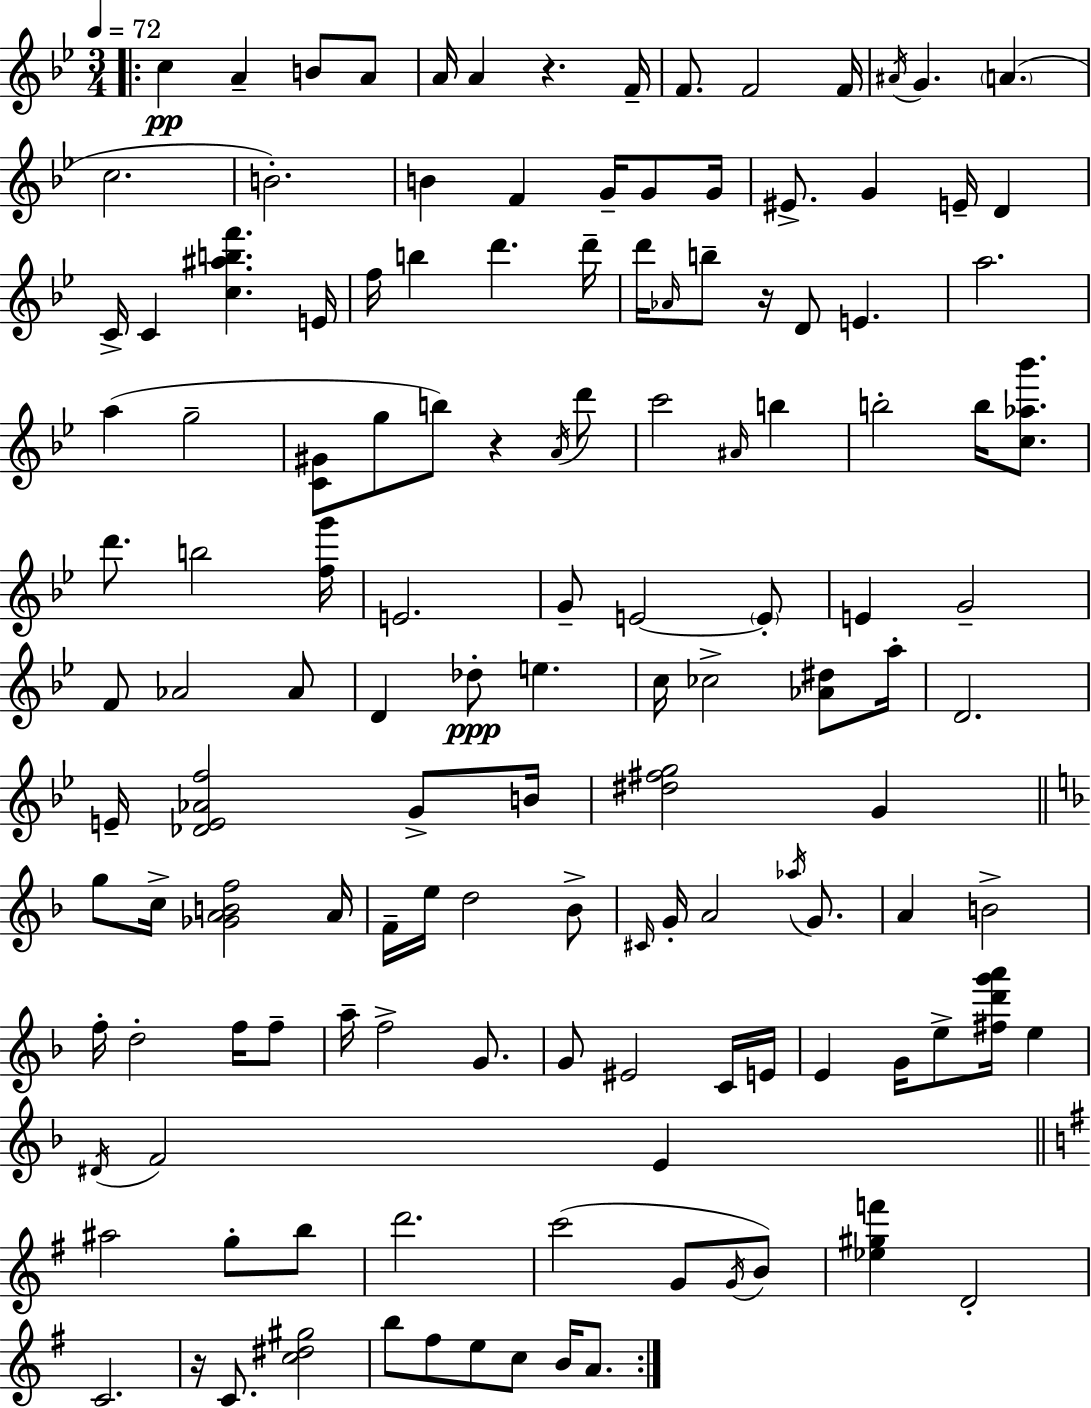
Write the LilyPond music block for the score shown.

{
  \clef treble
  \numericTimeSignature
  \time 3/4
  \key bes \major
  \tempo 4 = 72
  \repeat volta 2 { \bar ".|:" c''4\pp a'4-- b'8 a'8 | a'16 a'4 r4. f'16-- | f'8. f'2 f'16 | \acciaccatura { ais'16 } g'4. \parenthesize a'4.( | \break c''2. | b'2.-.) | b'4 f'4 g'16-- g'8 g'16 | eis'8.-> g'4 e'16-- d'4 | \break c'16-> c'4 <c'' ais'' b'' f'''>4. e'16 | f''16 b''4 d'''4. d'''16-- | d'''16 \grace { aes'16 } b''8-- r16 d'8 e'4. | a''2. | \break a''4( g''2-- | <c' gis'>8 g''8 b''8) r4 \acciaccatura { a'16 } d'''8 | c'''2 \grace { ais'16 } b''4 | b''2-. b''16 <c'' aes'' bes'''>8. | \break d'''8. b''2 <f'' g'''>16 | e'2. | g'8-- e'2~ \parenthesize e'8-. | e'4 g'2-- | \break f'8 aes'2 aes'8 | d'4 des''8-.\ppp e''4. | c''16 ces''2-> <aes' dis''>8 a''16-. | d'2. | \break e'16-- <des' e' aes' f''>2 g'8-> b'16 | <dis'' fis'' g''>2 g'4 | \bar "||" \break \key d \minor g''8 c''16-> <ges' a' b' f''>2 a'16 | f'16-- e''16 d''2 bes'8-> | \grace { cis'16 } g'16-. a'2 \acciaccatura { aes''16 } g'8. | a'4 b'2-> | \break f''16-. d''2-. f''16 f''8-- | a''16-- f''2-> g'8. | g'8 eis'2 c'16 e'16 | e'4 g'16 e''8-> <fis'' d''' g''' a'''>16 e''4 | \break \acciaccatura { dis'16 } f'2 e'4 | \bar "||" \break \key e \minor ais''2 g''8-. b''8 | d'''2. | c'''2( g'8 \acciaccatura { g'16 }) b'8 | <ees'' gis'' f'''>4 d'2-. | \break c'2. | r16 c'8. <c'' dis'' gis''>2 | b''8 fis''8 e''8 c''8 b'16 a'8. | }
}